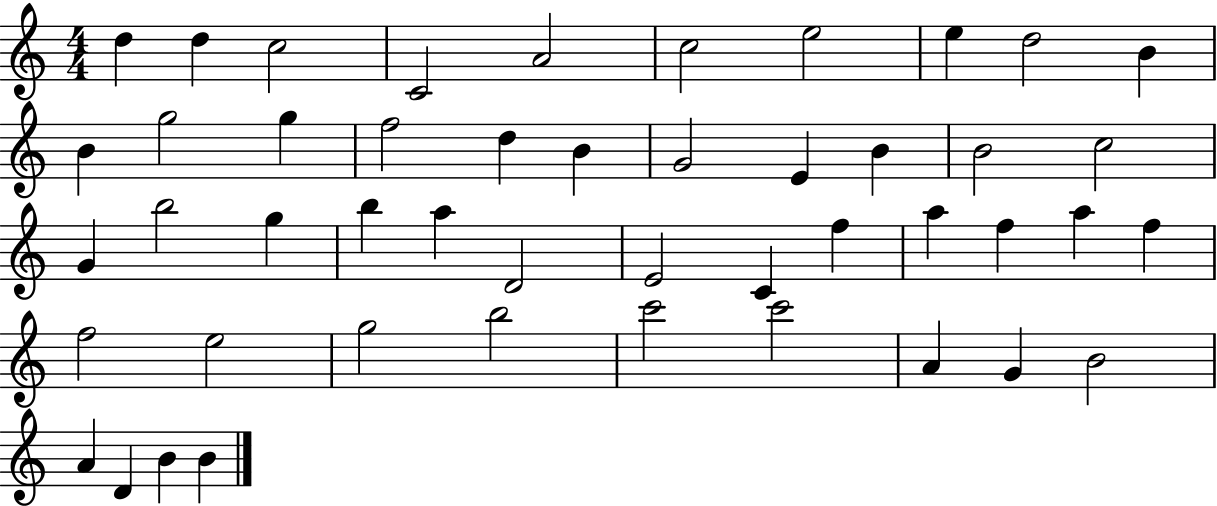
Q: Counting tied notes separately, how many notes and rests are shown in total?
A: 47